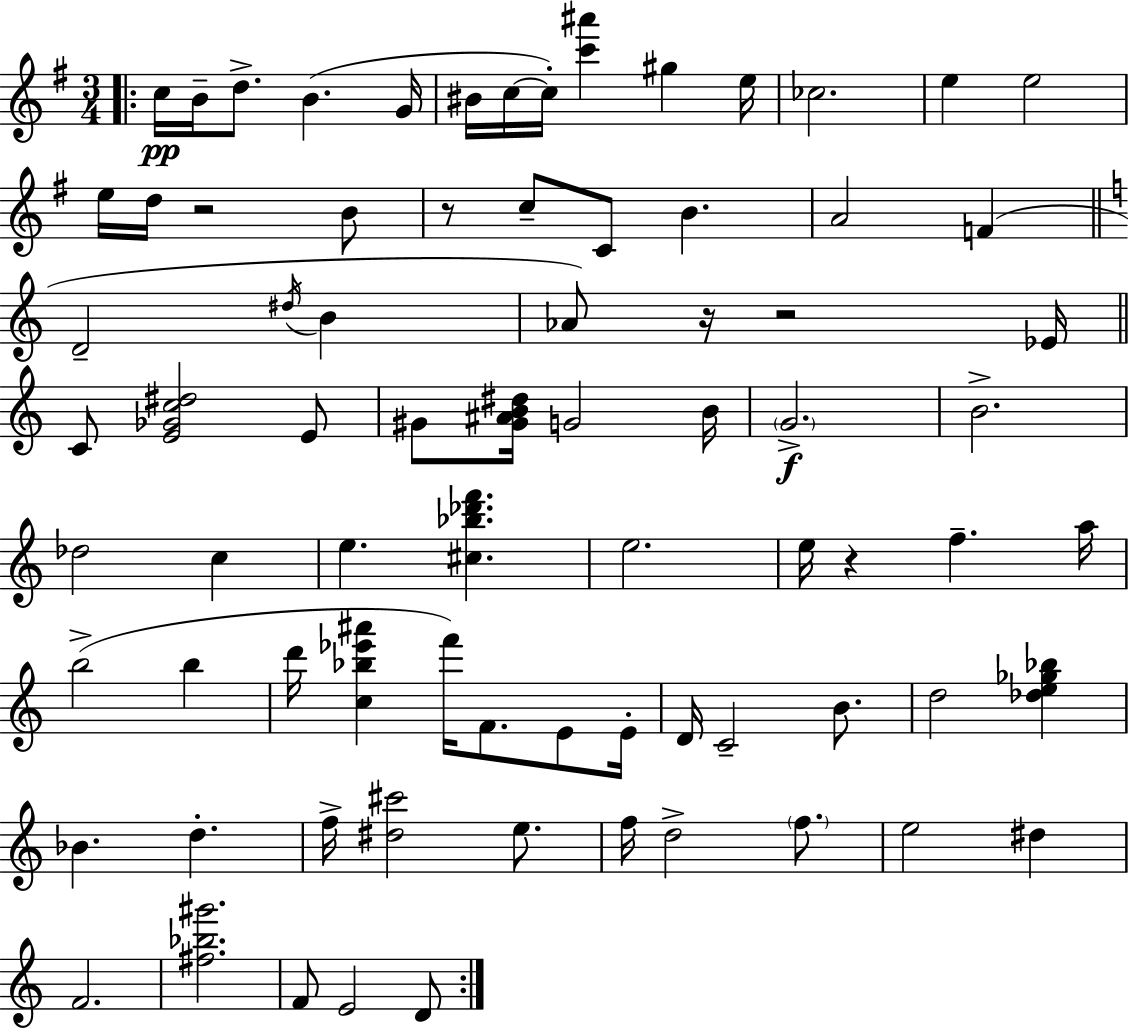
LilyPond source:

{
  \clef treble
  \numericTimeSignature
  \time 3/4
  \key e \minor
  \repeat volta 2 { \bar ".|:" c''16\pp b'16-- d''8.-> b'4.( g'16 | bis'16 c''16~ c''16-.) <c''' ais'''>4 gis''4 e''16 | ces''2. | e''4 e''2 | \break e''16 d''16 r2 b'8 | r8 c''8-- c'8 b'4. | a'2 f'4( | \bar "||" \break \key c \major d'2-- \acciaccatura { dis''16 } b'4 | aes'8) r16 r2 ees'16 | \bar "||" \break \key a \minor c'8 <e' ges' c'' dis''>2 e'8 | gis'8 <gis' ais' b' dis''>16 g'2 b'16 | \parenthesize g'2.->\f | b'2.-> | \break des''2 c''4 | e''4. <cis'' bes'' des''' f'''>4. | e''2. | e''16 r4 f''4.-- a''16 | \break b''2->( b''4 | d'''16 <c'' bes'' ees''' ais'''>4 f'''16) f'8. e'8 e'16-. | d'16 c'2-- b'8. | d''2 <des'' e'' ges'' bes''>4 | \break bes'4. d''4.-. | f''16-> <dis'' cis'''>2 e''8. | f''16 d''2-> \parenthesize f''8. | e''2 dis''4 | \break f'2. | <fis'' bes'' gis'''>2. | f'8 e'2 d'8 | }
}